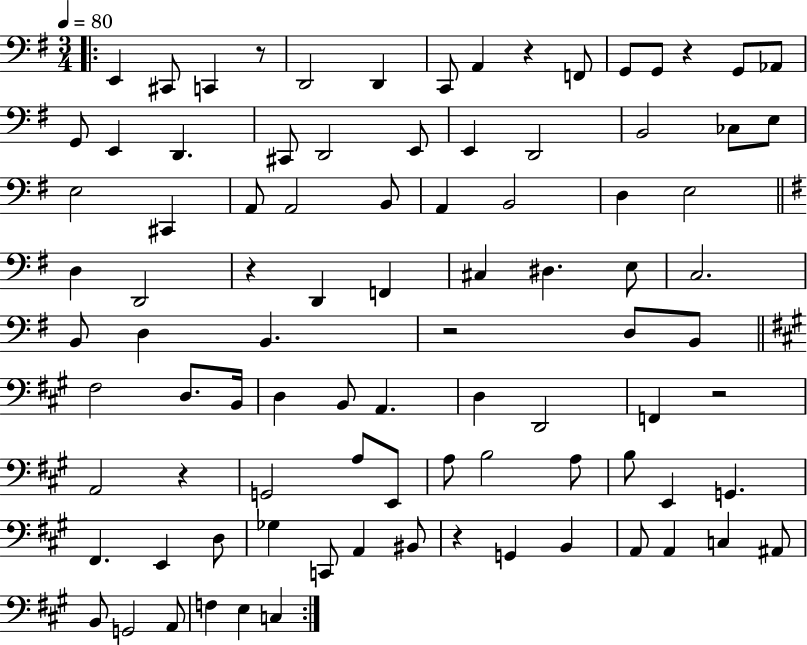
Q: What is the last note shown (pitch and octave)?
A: C3